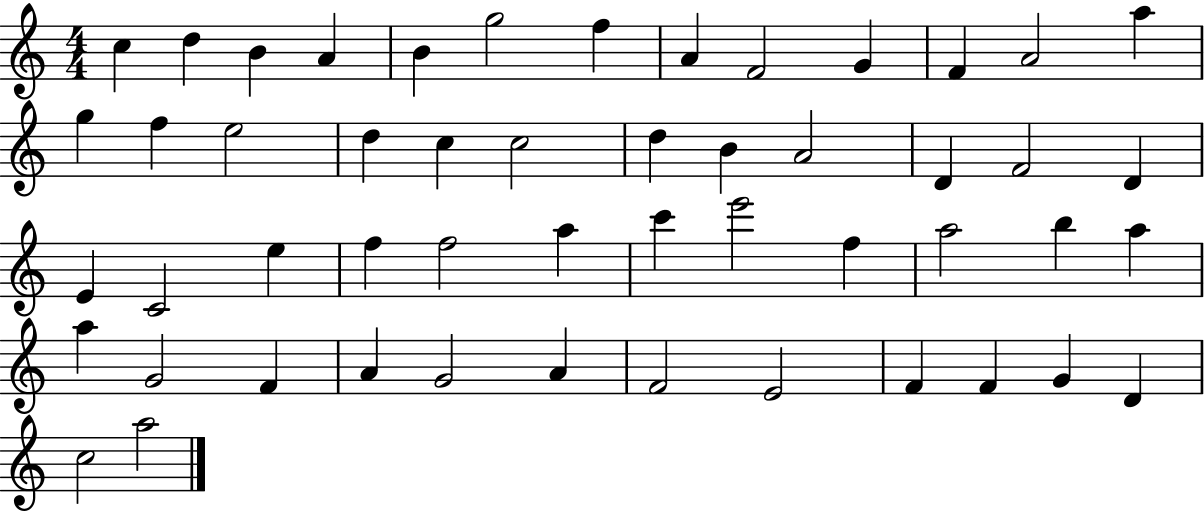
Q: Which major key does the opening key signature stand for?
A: C major